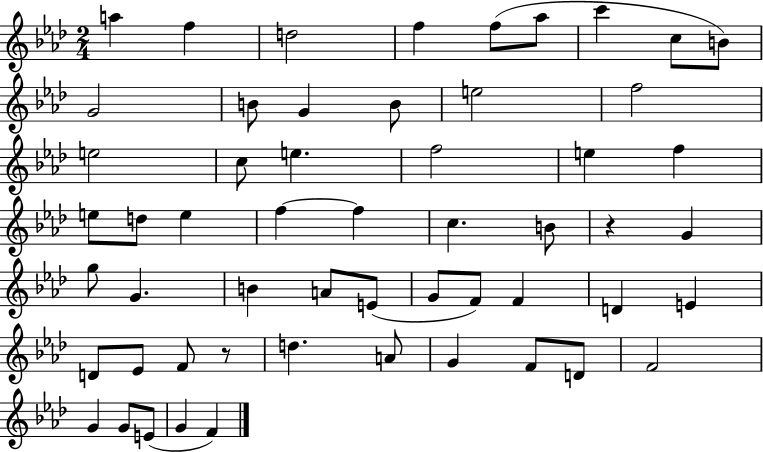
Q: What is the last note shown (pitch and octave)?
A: F4